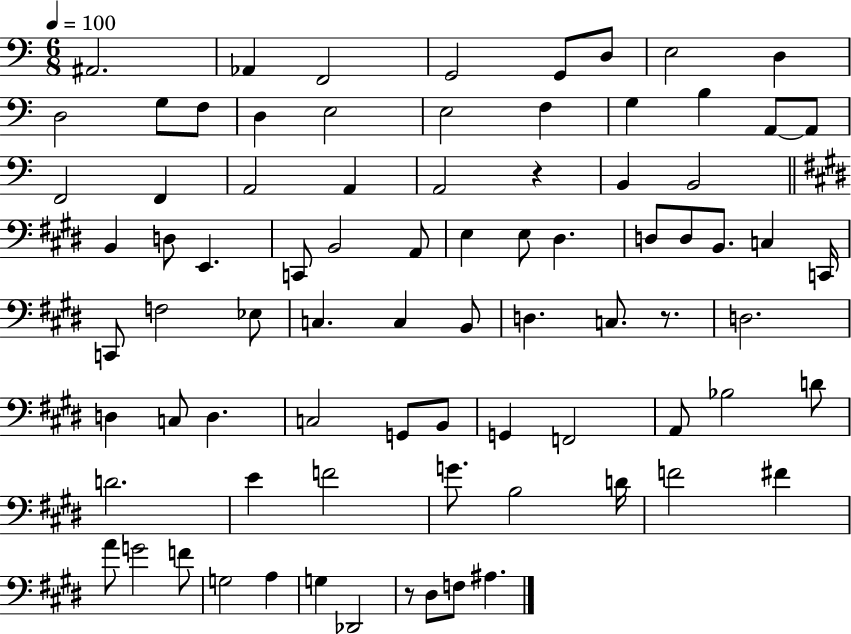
A#2/h. Ab2/q F2/h G2/h G2/e D3/e E3/h D3/q D3/h G3/e F3/e D3/q E3/h E3/h F3/q G3/q B3/q A2/e A2/e F2/h F2/q A2/h A2/q A2/h R/q B2/q B2/h B2/q D3/e E2/q. C2/e B2/h A2/e E3/q E3/e D#3/q. D3/e D3/e B2/e. C3/q C2/s C2/e F3/h Eb3/e C3/q. C3/q B2/e D3/q. C3/e. R/e. D3/h. D3/q C3/e D3/q. C3/h G2/e B2/e G2/q F2/h A2/e Bb3/h D4/e D4/h. E4/q F4/h G4/e. B3/h D4/s F4/h F#4/q A4/e G4/h F4/e G3/h A3/q G3/q Db2/h R/e D#3/e F3/e A#3/q.